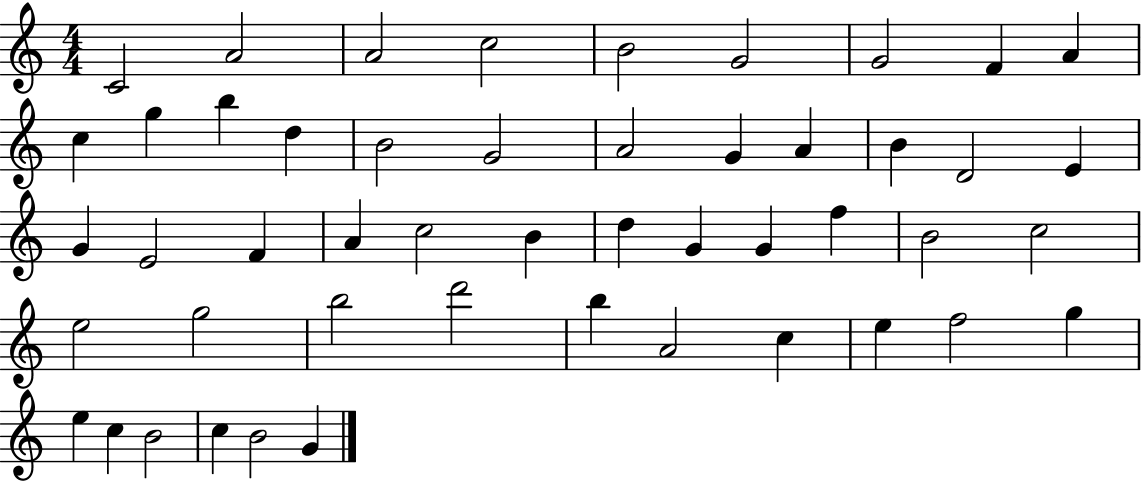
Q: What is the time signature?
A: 4/4